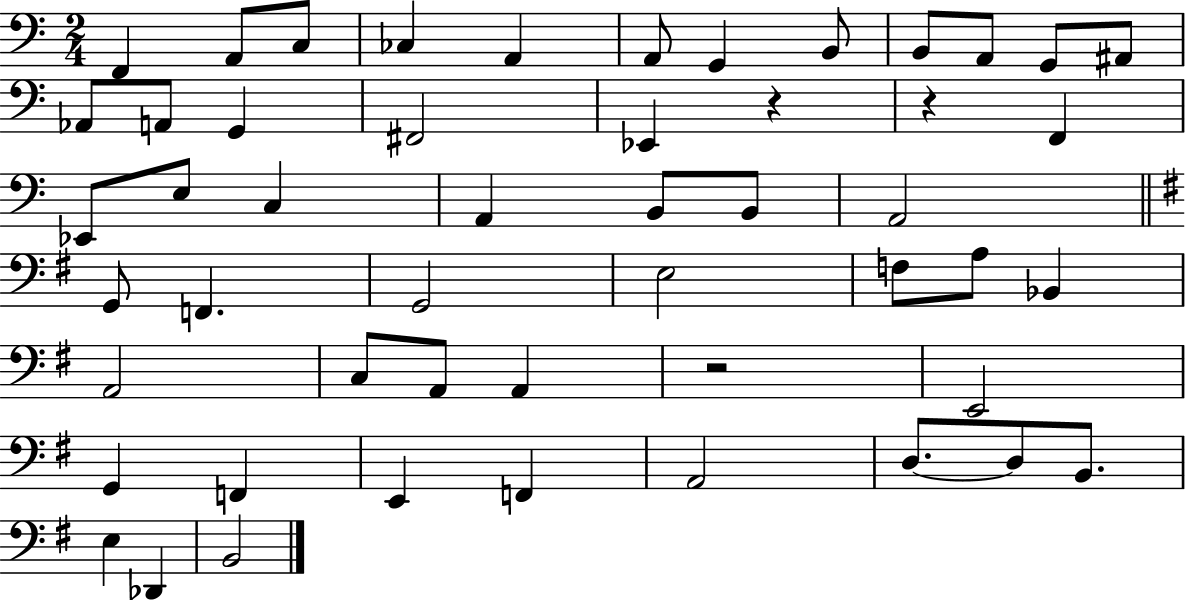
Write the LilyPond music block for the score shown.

{
  \clef bass
  \numericTimeSignature
  \time 2/4
  \key c \major
  f,4 a,8 c8 | ces4 a,4 | a,8 g,4 b,8 | b,8 a,8 g,8 ais,8 | \break aes,8 a,8 g,4 | fis,2 | ees,4 r4 | r4 f,4 | \break ees,8 e8 c4 | a,4 b,8 b,8 | a,2 | \bar "||" \break \key e \minor g,8 f,4. | g,2 | e2 | f8 a8 bes,4 | \break a,2 | c8 a,8 a,4 | r2 | e,2 | \break g,4 f,4 | e,4 f,4 | a,2 | d8.~ d8 b,8. | \break e4 des,4 | b,2 | \bar "|."
}